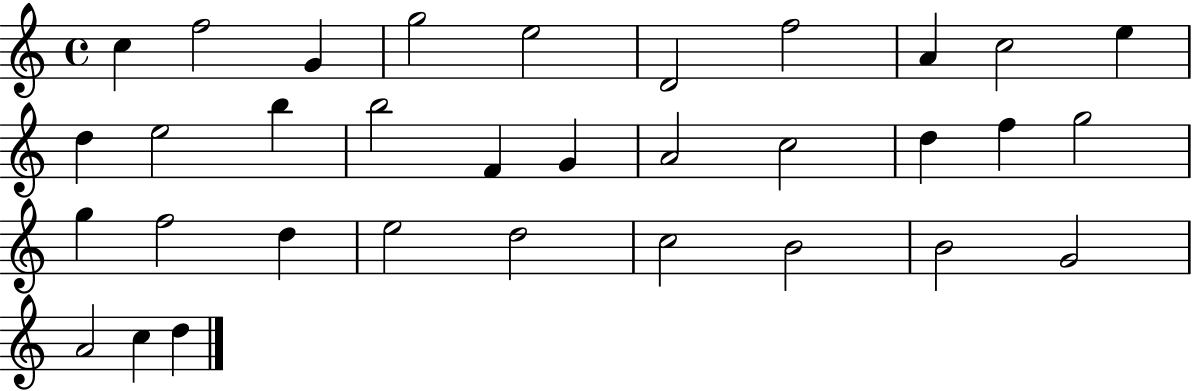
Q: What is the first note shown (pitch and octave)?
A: C5